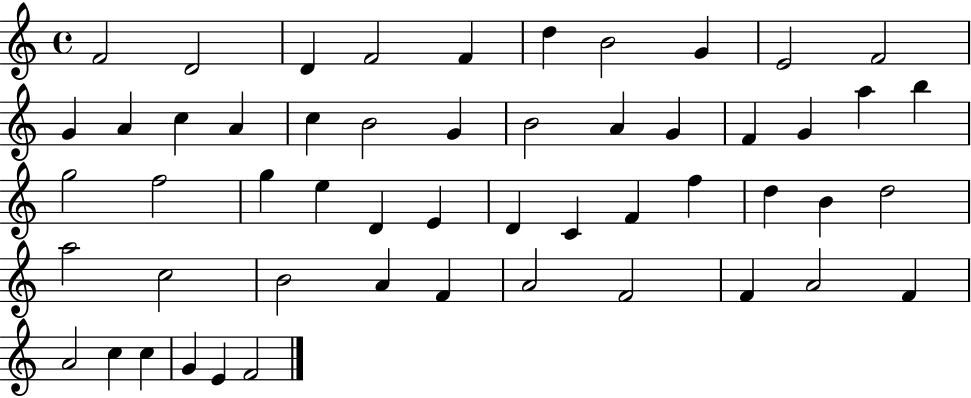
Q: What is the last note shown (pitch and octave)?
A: F4